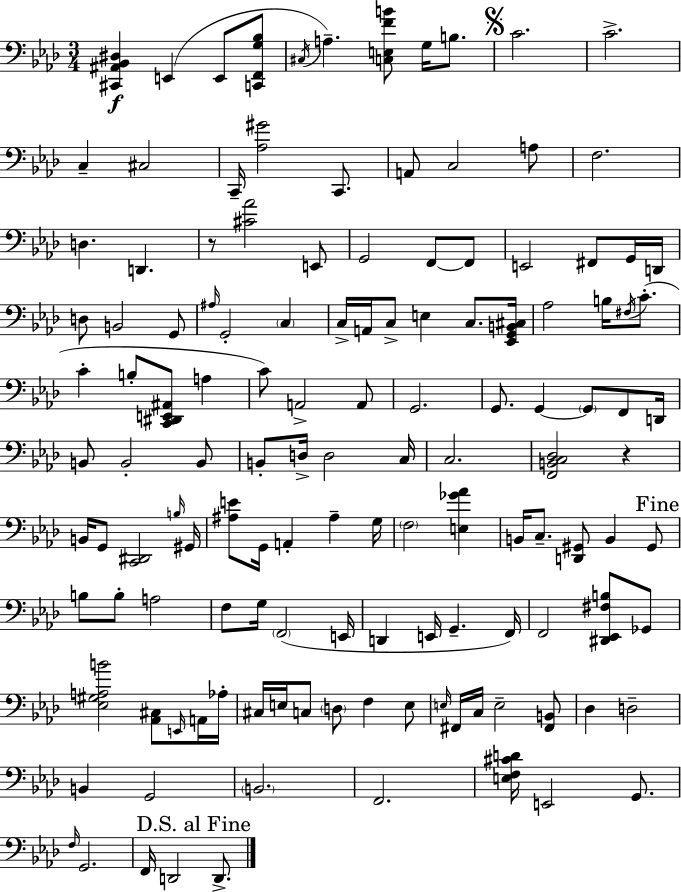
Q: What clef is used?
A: bass